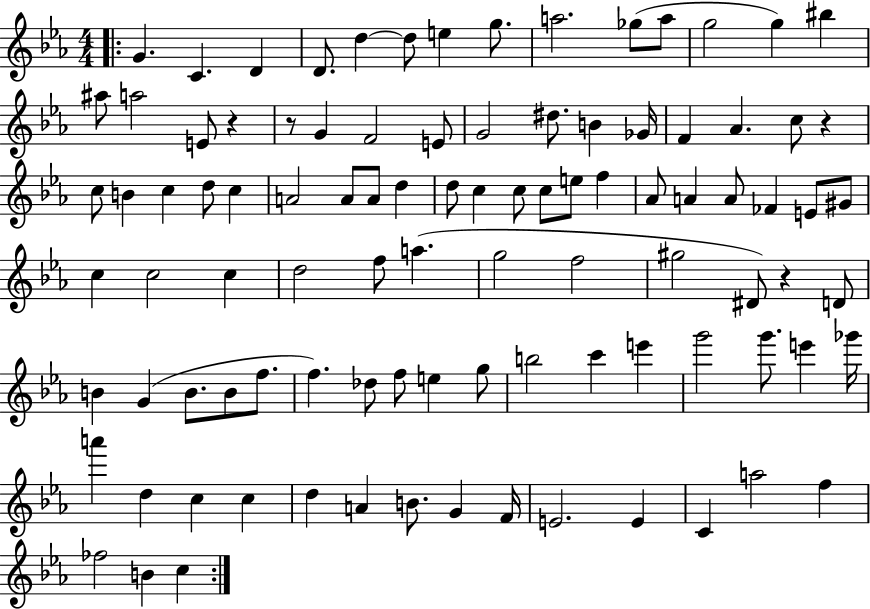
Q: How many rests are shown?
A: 4